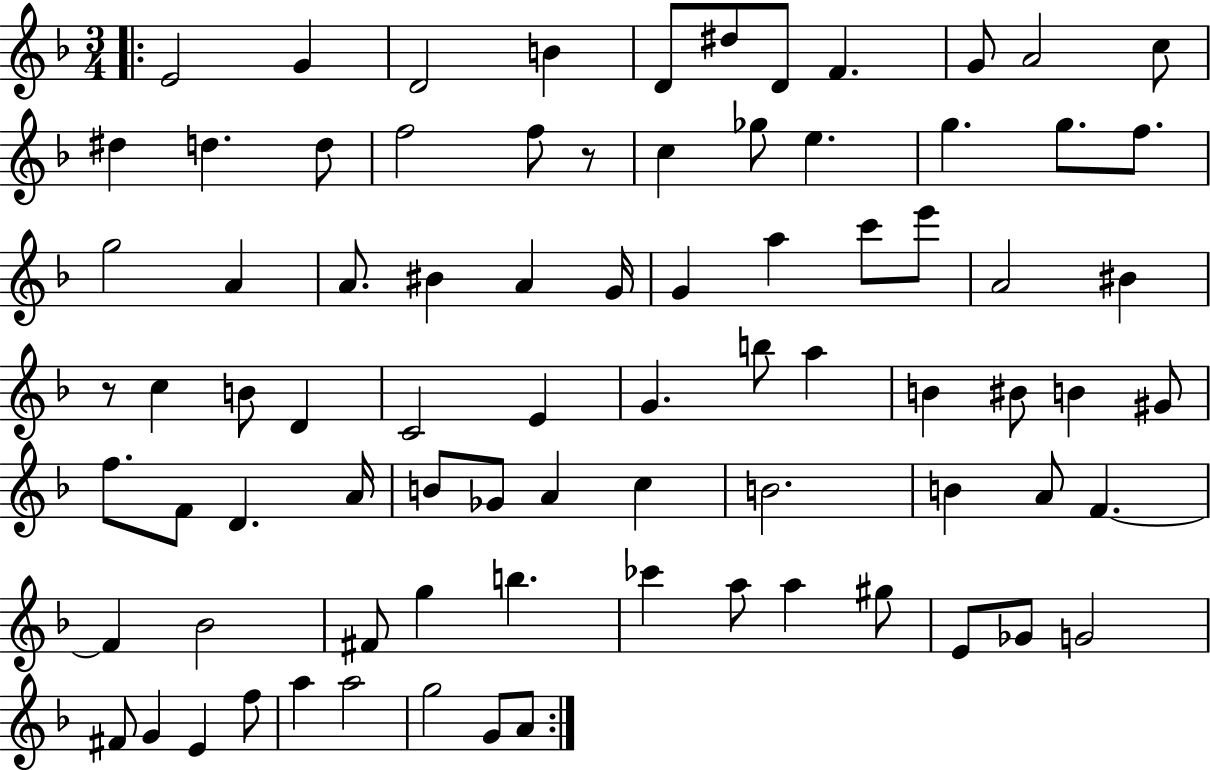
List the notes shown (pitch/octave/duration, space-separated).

E4/h G4/q D4/h B4/q D4/e D#5/e D4/e F4/q. G4/e A4/h C5/e D#5/q D5/q. D5/e F5/h F5/e R/e C5/q Gb5/e E5/q. G5/q. G5/e. F5/e. G5/h A4/q A4/e. B#4/q A4/q G4/s G4/q A5/q C6/e E6/e A4/h B#4/q R/e C5/q B4/e D4/q C4/h E4/q G4/q. B5/e A5/q B4/q B#4/e B4/q G#4/e F5/e. F4/e D4/q. A4/s B4/e Gb4/e A4/q C5/q B4/h. B4/q A4/e F4/q. F4/q Bb4/h F#4/e G5/q B5/q. Cb6/q A5/e A5/q G#5/e E4/e Gb4/e G4/h F#4/e G4/q E4/q F5/e A5/q A5/h G5/h G4/e A4/e